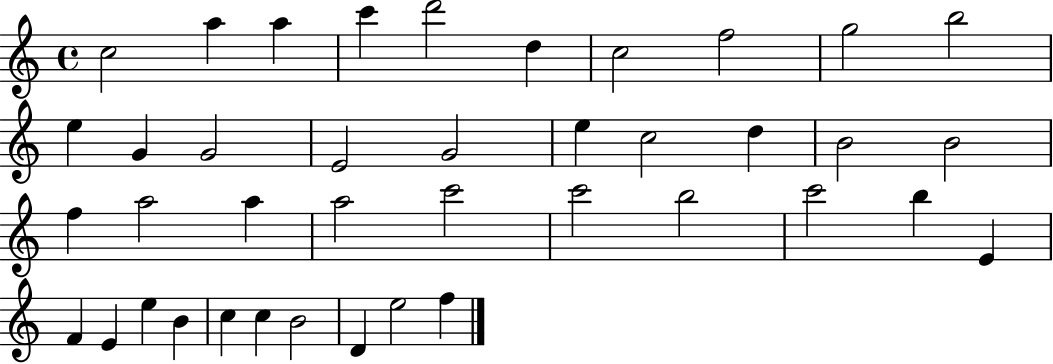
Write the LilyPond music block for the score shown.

{
  \clef treble
  \time 4/4
  \defaultTimeSignature
  \key c \major
  c''2 a''4 a''4 | c'''4 d'''2 d''4 | c''2 f''2 | g''2 b''2 | \break e''4 g'4 g'2 | e'2 g'2 | e''4 c''2 d''4 | b'2 b'2 | \break f''4 a''2 a''4 | a''2 c'''2 | c'''2 b''2 | c'''2 b''4 e'4 | \break f'4 e'4 e''4 b'4 | c''4 c''4 b'2 | d'4 e''2 f''4 | \bar "|."
}